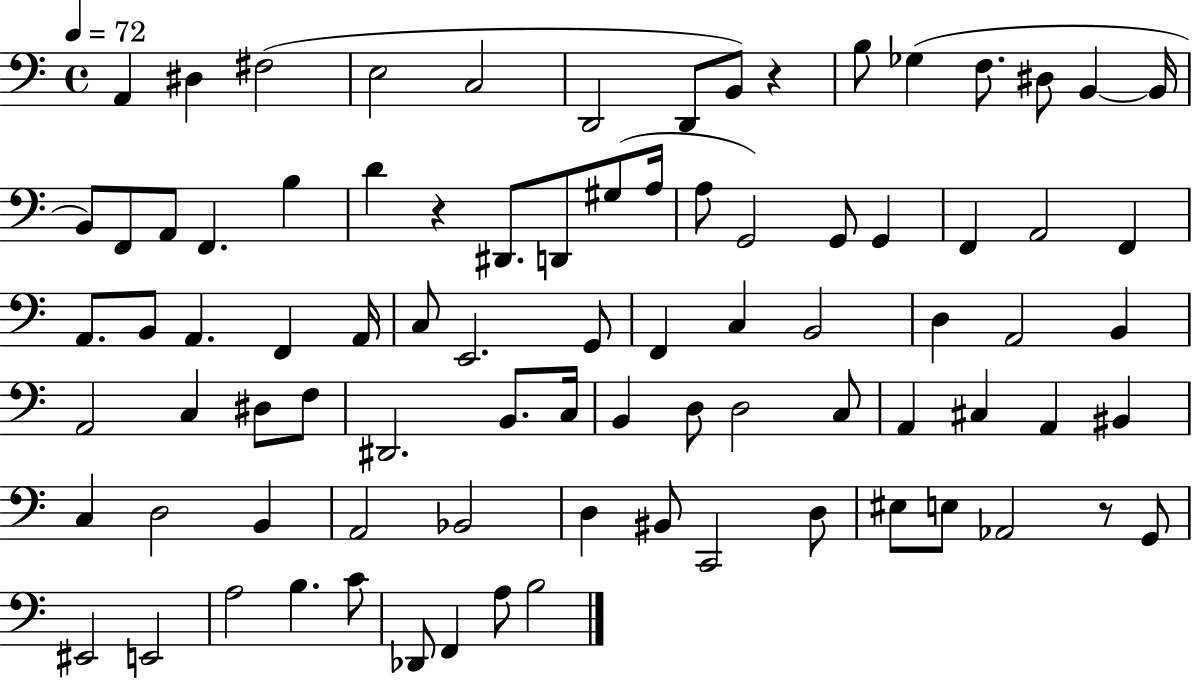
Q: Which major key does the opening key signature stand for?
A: C major